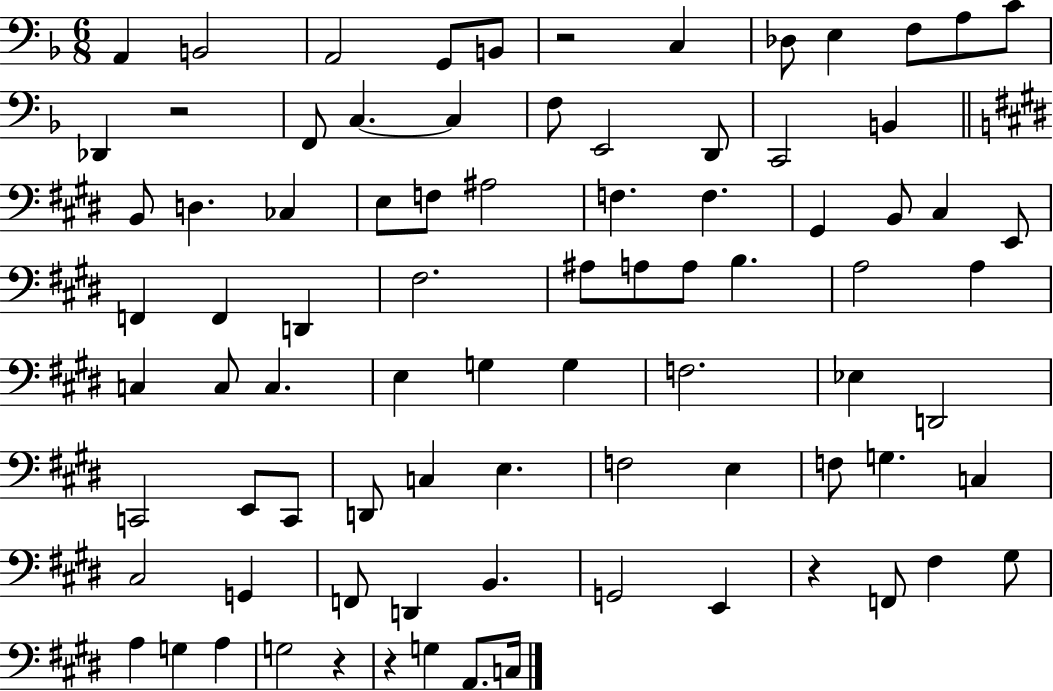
A2/q B2/h A2/h G2/e B2/e R/h C3/q Db3/e E3/q F3/e A3/e C4/e Db2/q R/h F2/e C3/q. C3/q F3/e E2/h D2/e C2/h B2/q B2/e D3/q. Cb3/q E3/e F3/e A#3/h F3/q. F3/q. G#2/q B2/e C#3/q E2/e F2/q F2/q D2/q F#3/h. A#3/e A3/e A3/e B3/q. A3/h A3/q C3/q C3/e C3/q. E3/q G3/q G3/q F3/h. Eb3/q D2/h C2/h E2/e C2/e D2/e C3/q E3/q. F3/h E3/q F3/e G3/q. C3/q C#3/h G2/q F2/e D2/q B2/q. G2/h E2/q R/q F2/e F#3/q G#3/e A3/q G3/q A3/q G3/h R/q R/q G3/q A2/e. C3/s